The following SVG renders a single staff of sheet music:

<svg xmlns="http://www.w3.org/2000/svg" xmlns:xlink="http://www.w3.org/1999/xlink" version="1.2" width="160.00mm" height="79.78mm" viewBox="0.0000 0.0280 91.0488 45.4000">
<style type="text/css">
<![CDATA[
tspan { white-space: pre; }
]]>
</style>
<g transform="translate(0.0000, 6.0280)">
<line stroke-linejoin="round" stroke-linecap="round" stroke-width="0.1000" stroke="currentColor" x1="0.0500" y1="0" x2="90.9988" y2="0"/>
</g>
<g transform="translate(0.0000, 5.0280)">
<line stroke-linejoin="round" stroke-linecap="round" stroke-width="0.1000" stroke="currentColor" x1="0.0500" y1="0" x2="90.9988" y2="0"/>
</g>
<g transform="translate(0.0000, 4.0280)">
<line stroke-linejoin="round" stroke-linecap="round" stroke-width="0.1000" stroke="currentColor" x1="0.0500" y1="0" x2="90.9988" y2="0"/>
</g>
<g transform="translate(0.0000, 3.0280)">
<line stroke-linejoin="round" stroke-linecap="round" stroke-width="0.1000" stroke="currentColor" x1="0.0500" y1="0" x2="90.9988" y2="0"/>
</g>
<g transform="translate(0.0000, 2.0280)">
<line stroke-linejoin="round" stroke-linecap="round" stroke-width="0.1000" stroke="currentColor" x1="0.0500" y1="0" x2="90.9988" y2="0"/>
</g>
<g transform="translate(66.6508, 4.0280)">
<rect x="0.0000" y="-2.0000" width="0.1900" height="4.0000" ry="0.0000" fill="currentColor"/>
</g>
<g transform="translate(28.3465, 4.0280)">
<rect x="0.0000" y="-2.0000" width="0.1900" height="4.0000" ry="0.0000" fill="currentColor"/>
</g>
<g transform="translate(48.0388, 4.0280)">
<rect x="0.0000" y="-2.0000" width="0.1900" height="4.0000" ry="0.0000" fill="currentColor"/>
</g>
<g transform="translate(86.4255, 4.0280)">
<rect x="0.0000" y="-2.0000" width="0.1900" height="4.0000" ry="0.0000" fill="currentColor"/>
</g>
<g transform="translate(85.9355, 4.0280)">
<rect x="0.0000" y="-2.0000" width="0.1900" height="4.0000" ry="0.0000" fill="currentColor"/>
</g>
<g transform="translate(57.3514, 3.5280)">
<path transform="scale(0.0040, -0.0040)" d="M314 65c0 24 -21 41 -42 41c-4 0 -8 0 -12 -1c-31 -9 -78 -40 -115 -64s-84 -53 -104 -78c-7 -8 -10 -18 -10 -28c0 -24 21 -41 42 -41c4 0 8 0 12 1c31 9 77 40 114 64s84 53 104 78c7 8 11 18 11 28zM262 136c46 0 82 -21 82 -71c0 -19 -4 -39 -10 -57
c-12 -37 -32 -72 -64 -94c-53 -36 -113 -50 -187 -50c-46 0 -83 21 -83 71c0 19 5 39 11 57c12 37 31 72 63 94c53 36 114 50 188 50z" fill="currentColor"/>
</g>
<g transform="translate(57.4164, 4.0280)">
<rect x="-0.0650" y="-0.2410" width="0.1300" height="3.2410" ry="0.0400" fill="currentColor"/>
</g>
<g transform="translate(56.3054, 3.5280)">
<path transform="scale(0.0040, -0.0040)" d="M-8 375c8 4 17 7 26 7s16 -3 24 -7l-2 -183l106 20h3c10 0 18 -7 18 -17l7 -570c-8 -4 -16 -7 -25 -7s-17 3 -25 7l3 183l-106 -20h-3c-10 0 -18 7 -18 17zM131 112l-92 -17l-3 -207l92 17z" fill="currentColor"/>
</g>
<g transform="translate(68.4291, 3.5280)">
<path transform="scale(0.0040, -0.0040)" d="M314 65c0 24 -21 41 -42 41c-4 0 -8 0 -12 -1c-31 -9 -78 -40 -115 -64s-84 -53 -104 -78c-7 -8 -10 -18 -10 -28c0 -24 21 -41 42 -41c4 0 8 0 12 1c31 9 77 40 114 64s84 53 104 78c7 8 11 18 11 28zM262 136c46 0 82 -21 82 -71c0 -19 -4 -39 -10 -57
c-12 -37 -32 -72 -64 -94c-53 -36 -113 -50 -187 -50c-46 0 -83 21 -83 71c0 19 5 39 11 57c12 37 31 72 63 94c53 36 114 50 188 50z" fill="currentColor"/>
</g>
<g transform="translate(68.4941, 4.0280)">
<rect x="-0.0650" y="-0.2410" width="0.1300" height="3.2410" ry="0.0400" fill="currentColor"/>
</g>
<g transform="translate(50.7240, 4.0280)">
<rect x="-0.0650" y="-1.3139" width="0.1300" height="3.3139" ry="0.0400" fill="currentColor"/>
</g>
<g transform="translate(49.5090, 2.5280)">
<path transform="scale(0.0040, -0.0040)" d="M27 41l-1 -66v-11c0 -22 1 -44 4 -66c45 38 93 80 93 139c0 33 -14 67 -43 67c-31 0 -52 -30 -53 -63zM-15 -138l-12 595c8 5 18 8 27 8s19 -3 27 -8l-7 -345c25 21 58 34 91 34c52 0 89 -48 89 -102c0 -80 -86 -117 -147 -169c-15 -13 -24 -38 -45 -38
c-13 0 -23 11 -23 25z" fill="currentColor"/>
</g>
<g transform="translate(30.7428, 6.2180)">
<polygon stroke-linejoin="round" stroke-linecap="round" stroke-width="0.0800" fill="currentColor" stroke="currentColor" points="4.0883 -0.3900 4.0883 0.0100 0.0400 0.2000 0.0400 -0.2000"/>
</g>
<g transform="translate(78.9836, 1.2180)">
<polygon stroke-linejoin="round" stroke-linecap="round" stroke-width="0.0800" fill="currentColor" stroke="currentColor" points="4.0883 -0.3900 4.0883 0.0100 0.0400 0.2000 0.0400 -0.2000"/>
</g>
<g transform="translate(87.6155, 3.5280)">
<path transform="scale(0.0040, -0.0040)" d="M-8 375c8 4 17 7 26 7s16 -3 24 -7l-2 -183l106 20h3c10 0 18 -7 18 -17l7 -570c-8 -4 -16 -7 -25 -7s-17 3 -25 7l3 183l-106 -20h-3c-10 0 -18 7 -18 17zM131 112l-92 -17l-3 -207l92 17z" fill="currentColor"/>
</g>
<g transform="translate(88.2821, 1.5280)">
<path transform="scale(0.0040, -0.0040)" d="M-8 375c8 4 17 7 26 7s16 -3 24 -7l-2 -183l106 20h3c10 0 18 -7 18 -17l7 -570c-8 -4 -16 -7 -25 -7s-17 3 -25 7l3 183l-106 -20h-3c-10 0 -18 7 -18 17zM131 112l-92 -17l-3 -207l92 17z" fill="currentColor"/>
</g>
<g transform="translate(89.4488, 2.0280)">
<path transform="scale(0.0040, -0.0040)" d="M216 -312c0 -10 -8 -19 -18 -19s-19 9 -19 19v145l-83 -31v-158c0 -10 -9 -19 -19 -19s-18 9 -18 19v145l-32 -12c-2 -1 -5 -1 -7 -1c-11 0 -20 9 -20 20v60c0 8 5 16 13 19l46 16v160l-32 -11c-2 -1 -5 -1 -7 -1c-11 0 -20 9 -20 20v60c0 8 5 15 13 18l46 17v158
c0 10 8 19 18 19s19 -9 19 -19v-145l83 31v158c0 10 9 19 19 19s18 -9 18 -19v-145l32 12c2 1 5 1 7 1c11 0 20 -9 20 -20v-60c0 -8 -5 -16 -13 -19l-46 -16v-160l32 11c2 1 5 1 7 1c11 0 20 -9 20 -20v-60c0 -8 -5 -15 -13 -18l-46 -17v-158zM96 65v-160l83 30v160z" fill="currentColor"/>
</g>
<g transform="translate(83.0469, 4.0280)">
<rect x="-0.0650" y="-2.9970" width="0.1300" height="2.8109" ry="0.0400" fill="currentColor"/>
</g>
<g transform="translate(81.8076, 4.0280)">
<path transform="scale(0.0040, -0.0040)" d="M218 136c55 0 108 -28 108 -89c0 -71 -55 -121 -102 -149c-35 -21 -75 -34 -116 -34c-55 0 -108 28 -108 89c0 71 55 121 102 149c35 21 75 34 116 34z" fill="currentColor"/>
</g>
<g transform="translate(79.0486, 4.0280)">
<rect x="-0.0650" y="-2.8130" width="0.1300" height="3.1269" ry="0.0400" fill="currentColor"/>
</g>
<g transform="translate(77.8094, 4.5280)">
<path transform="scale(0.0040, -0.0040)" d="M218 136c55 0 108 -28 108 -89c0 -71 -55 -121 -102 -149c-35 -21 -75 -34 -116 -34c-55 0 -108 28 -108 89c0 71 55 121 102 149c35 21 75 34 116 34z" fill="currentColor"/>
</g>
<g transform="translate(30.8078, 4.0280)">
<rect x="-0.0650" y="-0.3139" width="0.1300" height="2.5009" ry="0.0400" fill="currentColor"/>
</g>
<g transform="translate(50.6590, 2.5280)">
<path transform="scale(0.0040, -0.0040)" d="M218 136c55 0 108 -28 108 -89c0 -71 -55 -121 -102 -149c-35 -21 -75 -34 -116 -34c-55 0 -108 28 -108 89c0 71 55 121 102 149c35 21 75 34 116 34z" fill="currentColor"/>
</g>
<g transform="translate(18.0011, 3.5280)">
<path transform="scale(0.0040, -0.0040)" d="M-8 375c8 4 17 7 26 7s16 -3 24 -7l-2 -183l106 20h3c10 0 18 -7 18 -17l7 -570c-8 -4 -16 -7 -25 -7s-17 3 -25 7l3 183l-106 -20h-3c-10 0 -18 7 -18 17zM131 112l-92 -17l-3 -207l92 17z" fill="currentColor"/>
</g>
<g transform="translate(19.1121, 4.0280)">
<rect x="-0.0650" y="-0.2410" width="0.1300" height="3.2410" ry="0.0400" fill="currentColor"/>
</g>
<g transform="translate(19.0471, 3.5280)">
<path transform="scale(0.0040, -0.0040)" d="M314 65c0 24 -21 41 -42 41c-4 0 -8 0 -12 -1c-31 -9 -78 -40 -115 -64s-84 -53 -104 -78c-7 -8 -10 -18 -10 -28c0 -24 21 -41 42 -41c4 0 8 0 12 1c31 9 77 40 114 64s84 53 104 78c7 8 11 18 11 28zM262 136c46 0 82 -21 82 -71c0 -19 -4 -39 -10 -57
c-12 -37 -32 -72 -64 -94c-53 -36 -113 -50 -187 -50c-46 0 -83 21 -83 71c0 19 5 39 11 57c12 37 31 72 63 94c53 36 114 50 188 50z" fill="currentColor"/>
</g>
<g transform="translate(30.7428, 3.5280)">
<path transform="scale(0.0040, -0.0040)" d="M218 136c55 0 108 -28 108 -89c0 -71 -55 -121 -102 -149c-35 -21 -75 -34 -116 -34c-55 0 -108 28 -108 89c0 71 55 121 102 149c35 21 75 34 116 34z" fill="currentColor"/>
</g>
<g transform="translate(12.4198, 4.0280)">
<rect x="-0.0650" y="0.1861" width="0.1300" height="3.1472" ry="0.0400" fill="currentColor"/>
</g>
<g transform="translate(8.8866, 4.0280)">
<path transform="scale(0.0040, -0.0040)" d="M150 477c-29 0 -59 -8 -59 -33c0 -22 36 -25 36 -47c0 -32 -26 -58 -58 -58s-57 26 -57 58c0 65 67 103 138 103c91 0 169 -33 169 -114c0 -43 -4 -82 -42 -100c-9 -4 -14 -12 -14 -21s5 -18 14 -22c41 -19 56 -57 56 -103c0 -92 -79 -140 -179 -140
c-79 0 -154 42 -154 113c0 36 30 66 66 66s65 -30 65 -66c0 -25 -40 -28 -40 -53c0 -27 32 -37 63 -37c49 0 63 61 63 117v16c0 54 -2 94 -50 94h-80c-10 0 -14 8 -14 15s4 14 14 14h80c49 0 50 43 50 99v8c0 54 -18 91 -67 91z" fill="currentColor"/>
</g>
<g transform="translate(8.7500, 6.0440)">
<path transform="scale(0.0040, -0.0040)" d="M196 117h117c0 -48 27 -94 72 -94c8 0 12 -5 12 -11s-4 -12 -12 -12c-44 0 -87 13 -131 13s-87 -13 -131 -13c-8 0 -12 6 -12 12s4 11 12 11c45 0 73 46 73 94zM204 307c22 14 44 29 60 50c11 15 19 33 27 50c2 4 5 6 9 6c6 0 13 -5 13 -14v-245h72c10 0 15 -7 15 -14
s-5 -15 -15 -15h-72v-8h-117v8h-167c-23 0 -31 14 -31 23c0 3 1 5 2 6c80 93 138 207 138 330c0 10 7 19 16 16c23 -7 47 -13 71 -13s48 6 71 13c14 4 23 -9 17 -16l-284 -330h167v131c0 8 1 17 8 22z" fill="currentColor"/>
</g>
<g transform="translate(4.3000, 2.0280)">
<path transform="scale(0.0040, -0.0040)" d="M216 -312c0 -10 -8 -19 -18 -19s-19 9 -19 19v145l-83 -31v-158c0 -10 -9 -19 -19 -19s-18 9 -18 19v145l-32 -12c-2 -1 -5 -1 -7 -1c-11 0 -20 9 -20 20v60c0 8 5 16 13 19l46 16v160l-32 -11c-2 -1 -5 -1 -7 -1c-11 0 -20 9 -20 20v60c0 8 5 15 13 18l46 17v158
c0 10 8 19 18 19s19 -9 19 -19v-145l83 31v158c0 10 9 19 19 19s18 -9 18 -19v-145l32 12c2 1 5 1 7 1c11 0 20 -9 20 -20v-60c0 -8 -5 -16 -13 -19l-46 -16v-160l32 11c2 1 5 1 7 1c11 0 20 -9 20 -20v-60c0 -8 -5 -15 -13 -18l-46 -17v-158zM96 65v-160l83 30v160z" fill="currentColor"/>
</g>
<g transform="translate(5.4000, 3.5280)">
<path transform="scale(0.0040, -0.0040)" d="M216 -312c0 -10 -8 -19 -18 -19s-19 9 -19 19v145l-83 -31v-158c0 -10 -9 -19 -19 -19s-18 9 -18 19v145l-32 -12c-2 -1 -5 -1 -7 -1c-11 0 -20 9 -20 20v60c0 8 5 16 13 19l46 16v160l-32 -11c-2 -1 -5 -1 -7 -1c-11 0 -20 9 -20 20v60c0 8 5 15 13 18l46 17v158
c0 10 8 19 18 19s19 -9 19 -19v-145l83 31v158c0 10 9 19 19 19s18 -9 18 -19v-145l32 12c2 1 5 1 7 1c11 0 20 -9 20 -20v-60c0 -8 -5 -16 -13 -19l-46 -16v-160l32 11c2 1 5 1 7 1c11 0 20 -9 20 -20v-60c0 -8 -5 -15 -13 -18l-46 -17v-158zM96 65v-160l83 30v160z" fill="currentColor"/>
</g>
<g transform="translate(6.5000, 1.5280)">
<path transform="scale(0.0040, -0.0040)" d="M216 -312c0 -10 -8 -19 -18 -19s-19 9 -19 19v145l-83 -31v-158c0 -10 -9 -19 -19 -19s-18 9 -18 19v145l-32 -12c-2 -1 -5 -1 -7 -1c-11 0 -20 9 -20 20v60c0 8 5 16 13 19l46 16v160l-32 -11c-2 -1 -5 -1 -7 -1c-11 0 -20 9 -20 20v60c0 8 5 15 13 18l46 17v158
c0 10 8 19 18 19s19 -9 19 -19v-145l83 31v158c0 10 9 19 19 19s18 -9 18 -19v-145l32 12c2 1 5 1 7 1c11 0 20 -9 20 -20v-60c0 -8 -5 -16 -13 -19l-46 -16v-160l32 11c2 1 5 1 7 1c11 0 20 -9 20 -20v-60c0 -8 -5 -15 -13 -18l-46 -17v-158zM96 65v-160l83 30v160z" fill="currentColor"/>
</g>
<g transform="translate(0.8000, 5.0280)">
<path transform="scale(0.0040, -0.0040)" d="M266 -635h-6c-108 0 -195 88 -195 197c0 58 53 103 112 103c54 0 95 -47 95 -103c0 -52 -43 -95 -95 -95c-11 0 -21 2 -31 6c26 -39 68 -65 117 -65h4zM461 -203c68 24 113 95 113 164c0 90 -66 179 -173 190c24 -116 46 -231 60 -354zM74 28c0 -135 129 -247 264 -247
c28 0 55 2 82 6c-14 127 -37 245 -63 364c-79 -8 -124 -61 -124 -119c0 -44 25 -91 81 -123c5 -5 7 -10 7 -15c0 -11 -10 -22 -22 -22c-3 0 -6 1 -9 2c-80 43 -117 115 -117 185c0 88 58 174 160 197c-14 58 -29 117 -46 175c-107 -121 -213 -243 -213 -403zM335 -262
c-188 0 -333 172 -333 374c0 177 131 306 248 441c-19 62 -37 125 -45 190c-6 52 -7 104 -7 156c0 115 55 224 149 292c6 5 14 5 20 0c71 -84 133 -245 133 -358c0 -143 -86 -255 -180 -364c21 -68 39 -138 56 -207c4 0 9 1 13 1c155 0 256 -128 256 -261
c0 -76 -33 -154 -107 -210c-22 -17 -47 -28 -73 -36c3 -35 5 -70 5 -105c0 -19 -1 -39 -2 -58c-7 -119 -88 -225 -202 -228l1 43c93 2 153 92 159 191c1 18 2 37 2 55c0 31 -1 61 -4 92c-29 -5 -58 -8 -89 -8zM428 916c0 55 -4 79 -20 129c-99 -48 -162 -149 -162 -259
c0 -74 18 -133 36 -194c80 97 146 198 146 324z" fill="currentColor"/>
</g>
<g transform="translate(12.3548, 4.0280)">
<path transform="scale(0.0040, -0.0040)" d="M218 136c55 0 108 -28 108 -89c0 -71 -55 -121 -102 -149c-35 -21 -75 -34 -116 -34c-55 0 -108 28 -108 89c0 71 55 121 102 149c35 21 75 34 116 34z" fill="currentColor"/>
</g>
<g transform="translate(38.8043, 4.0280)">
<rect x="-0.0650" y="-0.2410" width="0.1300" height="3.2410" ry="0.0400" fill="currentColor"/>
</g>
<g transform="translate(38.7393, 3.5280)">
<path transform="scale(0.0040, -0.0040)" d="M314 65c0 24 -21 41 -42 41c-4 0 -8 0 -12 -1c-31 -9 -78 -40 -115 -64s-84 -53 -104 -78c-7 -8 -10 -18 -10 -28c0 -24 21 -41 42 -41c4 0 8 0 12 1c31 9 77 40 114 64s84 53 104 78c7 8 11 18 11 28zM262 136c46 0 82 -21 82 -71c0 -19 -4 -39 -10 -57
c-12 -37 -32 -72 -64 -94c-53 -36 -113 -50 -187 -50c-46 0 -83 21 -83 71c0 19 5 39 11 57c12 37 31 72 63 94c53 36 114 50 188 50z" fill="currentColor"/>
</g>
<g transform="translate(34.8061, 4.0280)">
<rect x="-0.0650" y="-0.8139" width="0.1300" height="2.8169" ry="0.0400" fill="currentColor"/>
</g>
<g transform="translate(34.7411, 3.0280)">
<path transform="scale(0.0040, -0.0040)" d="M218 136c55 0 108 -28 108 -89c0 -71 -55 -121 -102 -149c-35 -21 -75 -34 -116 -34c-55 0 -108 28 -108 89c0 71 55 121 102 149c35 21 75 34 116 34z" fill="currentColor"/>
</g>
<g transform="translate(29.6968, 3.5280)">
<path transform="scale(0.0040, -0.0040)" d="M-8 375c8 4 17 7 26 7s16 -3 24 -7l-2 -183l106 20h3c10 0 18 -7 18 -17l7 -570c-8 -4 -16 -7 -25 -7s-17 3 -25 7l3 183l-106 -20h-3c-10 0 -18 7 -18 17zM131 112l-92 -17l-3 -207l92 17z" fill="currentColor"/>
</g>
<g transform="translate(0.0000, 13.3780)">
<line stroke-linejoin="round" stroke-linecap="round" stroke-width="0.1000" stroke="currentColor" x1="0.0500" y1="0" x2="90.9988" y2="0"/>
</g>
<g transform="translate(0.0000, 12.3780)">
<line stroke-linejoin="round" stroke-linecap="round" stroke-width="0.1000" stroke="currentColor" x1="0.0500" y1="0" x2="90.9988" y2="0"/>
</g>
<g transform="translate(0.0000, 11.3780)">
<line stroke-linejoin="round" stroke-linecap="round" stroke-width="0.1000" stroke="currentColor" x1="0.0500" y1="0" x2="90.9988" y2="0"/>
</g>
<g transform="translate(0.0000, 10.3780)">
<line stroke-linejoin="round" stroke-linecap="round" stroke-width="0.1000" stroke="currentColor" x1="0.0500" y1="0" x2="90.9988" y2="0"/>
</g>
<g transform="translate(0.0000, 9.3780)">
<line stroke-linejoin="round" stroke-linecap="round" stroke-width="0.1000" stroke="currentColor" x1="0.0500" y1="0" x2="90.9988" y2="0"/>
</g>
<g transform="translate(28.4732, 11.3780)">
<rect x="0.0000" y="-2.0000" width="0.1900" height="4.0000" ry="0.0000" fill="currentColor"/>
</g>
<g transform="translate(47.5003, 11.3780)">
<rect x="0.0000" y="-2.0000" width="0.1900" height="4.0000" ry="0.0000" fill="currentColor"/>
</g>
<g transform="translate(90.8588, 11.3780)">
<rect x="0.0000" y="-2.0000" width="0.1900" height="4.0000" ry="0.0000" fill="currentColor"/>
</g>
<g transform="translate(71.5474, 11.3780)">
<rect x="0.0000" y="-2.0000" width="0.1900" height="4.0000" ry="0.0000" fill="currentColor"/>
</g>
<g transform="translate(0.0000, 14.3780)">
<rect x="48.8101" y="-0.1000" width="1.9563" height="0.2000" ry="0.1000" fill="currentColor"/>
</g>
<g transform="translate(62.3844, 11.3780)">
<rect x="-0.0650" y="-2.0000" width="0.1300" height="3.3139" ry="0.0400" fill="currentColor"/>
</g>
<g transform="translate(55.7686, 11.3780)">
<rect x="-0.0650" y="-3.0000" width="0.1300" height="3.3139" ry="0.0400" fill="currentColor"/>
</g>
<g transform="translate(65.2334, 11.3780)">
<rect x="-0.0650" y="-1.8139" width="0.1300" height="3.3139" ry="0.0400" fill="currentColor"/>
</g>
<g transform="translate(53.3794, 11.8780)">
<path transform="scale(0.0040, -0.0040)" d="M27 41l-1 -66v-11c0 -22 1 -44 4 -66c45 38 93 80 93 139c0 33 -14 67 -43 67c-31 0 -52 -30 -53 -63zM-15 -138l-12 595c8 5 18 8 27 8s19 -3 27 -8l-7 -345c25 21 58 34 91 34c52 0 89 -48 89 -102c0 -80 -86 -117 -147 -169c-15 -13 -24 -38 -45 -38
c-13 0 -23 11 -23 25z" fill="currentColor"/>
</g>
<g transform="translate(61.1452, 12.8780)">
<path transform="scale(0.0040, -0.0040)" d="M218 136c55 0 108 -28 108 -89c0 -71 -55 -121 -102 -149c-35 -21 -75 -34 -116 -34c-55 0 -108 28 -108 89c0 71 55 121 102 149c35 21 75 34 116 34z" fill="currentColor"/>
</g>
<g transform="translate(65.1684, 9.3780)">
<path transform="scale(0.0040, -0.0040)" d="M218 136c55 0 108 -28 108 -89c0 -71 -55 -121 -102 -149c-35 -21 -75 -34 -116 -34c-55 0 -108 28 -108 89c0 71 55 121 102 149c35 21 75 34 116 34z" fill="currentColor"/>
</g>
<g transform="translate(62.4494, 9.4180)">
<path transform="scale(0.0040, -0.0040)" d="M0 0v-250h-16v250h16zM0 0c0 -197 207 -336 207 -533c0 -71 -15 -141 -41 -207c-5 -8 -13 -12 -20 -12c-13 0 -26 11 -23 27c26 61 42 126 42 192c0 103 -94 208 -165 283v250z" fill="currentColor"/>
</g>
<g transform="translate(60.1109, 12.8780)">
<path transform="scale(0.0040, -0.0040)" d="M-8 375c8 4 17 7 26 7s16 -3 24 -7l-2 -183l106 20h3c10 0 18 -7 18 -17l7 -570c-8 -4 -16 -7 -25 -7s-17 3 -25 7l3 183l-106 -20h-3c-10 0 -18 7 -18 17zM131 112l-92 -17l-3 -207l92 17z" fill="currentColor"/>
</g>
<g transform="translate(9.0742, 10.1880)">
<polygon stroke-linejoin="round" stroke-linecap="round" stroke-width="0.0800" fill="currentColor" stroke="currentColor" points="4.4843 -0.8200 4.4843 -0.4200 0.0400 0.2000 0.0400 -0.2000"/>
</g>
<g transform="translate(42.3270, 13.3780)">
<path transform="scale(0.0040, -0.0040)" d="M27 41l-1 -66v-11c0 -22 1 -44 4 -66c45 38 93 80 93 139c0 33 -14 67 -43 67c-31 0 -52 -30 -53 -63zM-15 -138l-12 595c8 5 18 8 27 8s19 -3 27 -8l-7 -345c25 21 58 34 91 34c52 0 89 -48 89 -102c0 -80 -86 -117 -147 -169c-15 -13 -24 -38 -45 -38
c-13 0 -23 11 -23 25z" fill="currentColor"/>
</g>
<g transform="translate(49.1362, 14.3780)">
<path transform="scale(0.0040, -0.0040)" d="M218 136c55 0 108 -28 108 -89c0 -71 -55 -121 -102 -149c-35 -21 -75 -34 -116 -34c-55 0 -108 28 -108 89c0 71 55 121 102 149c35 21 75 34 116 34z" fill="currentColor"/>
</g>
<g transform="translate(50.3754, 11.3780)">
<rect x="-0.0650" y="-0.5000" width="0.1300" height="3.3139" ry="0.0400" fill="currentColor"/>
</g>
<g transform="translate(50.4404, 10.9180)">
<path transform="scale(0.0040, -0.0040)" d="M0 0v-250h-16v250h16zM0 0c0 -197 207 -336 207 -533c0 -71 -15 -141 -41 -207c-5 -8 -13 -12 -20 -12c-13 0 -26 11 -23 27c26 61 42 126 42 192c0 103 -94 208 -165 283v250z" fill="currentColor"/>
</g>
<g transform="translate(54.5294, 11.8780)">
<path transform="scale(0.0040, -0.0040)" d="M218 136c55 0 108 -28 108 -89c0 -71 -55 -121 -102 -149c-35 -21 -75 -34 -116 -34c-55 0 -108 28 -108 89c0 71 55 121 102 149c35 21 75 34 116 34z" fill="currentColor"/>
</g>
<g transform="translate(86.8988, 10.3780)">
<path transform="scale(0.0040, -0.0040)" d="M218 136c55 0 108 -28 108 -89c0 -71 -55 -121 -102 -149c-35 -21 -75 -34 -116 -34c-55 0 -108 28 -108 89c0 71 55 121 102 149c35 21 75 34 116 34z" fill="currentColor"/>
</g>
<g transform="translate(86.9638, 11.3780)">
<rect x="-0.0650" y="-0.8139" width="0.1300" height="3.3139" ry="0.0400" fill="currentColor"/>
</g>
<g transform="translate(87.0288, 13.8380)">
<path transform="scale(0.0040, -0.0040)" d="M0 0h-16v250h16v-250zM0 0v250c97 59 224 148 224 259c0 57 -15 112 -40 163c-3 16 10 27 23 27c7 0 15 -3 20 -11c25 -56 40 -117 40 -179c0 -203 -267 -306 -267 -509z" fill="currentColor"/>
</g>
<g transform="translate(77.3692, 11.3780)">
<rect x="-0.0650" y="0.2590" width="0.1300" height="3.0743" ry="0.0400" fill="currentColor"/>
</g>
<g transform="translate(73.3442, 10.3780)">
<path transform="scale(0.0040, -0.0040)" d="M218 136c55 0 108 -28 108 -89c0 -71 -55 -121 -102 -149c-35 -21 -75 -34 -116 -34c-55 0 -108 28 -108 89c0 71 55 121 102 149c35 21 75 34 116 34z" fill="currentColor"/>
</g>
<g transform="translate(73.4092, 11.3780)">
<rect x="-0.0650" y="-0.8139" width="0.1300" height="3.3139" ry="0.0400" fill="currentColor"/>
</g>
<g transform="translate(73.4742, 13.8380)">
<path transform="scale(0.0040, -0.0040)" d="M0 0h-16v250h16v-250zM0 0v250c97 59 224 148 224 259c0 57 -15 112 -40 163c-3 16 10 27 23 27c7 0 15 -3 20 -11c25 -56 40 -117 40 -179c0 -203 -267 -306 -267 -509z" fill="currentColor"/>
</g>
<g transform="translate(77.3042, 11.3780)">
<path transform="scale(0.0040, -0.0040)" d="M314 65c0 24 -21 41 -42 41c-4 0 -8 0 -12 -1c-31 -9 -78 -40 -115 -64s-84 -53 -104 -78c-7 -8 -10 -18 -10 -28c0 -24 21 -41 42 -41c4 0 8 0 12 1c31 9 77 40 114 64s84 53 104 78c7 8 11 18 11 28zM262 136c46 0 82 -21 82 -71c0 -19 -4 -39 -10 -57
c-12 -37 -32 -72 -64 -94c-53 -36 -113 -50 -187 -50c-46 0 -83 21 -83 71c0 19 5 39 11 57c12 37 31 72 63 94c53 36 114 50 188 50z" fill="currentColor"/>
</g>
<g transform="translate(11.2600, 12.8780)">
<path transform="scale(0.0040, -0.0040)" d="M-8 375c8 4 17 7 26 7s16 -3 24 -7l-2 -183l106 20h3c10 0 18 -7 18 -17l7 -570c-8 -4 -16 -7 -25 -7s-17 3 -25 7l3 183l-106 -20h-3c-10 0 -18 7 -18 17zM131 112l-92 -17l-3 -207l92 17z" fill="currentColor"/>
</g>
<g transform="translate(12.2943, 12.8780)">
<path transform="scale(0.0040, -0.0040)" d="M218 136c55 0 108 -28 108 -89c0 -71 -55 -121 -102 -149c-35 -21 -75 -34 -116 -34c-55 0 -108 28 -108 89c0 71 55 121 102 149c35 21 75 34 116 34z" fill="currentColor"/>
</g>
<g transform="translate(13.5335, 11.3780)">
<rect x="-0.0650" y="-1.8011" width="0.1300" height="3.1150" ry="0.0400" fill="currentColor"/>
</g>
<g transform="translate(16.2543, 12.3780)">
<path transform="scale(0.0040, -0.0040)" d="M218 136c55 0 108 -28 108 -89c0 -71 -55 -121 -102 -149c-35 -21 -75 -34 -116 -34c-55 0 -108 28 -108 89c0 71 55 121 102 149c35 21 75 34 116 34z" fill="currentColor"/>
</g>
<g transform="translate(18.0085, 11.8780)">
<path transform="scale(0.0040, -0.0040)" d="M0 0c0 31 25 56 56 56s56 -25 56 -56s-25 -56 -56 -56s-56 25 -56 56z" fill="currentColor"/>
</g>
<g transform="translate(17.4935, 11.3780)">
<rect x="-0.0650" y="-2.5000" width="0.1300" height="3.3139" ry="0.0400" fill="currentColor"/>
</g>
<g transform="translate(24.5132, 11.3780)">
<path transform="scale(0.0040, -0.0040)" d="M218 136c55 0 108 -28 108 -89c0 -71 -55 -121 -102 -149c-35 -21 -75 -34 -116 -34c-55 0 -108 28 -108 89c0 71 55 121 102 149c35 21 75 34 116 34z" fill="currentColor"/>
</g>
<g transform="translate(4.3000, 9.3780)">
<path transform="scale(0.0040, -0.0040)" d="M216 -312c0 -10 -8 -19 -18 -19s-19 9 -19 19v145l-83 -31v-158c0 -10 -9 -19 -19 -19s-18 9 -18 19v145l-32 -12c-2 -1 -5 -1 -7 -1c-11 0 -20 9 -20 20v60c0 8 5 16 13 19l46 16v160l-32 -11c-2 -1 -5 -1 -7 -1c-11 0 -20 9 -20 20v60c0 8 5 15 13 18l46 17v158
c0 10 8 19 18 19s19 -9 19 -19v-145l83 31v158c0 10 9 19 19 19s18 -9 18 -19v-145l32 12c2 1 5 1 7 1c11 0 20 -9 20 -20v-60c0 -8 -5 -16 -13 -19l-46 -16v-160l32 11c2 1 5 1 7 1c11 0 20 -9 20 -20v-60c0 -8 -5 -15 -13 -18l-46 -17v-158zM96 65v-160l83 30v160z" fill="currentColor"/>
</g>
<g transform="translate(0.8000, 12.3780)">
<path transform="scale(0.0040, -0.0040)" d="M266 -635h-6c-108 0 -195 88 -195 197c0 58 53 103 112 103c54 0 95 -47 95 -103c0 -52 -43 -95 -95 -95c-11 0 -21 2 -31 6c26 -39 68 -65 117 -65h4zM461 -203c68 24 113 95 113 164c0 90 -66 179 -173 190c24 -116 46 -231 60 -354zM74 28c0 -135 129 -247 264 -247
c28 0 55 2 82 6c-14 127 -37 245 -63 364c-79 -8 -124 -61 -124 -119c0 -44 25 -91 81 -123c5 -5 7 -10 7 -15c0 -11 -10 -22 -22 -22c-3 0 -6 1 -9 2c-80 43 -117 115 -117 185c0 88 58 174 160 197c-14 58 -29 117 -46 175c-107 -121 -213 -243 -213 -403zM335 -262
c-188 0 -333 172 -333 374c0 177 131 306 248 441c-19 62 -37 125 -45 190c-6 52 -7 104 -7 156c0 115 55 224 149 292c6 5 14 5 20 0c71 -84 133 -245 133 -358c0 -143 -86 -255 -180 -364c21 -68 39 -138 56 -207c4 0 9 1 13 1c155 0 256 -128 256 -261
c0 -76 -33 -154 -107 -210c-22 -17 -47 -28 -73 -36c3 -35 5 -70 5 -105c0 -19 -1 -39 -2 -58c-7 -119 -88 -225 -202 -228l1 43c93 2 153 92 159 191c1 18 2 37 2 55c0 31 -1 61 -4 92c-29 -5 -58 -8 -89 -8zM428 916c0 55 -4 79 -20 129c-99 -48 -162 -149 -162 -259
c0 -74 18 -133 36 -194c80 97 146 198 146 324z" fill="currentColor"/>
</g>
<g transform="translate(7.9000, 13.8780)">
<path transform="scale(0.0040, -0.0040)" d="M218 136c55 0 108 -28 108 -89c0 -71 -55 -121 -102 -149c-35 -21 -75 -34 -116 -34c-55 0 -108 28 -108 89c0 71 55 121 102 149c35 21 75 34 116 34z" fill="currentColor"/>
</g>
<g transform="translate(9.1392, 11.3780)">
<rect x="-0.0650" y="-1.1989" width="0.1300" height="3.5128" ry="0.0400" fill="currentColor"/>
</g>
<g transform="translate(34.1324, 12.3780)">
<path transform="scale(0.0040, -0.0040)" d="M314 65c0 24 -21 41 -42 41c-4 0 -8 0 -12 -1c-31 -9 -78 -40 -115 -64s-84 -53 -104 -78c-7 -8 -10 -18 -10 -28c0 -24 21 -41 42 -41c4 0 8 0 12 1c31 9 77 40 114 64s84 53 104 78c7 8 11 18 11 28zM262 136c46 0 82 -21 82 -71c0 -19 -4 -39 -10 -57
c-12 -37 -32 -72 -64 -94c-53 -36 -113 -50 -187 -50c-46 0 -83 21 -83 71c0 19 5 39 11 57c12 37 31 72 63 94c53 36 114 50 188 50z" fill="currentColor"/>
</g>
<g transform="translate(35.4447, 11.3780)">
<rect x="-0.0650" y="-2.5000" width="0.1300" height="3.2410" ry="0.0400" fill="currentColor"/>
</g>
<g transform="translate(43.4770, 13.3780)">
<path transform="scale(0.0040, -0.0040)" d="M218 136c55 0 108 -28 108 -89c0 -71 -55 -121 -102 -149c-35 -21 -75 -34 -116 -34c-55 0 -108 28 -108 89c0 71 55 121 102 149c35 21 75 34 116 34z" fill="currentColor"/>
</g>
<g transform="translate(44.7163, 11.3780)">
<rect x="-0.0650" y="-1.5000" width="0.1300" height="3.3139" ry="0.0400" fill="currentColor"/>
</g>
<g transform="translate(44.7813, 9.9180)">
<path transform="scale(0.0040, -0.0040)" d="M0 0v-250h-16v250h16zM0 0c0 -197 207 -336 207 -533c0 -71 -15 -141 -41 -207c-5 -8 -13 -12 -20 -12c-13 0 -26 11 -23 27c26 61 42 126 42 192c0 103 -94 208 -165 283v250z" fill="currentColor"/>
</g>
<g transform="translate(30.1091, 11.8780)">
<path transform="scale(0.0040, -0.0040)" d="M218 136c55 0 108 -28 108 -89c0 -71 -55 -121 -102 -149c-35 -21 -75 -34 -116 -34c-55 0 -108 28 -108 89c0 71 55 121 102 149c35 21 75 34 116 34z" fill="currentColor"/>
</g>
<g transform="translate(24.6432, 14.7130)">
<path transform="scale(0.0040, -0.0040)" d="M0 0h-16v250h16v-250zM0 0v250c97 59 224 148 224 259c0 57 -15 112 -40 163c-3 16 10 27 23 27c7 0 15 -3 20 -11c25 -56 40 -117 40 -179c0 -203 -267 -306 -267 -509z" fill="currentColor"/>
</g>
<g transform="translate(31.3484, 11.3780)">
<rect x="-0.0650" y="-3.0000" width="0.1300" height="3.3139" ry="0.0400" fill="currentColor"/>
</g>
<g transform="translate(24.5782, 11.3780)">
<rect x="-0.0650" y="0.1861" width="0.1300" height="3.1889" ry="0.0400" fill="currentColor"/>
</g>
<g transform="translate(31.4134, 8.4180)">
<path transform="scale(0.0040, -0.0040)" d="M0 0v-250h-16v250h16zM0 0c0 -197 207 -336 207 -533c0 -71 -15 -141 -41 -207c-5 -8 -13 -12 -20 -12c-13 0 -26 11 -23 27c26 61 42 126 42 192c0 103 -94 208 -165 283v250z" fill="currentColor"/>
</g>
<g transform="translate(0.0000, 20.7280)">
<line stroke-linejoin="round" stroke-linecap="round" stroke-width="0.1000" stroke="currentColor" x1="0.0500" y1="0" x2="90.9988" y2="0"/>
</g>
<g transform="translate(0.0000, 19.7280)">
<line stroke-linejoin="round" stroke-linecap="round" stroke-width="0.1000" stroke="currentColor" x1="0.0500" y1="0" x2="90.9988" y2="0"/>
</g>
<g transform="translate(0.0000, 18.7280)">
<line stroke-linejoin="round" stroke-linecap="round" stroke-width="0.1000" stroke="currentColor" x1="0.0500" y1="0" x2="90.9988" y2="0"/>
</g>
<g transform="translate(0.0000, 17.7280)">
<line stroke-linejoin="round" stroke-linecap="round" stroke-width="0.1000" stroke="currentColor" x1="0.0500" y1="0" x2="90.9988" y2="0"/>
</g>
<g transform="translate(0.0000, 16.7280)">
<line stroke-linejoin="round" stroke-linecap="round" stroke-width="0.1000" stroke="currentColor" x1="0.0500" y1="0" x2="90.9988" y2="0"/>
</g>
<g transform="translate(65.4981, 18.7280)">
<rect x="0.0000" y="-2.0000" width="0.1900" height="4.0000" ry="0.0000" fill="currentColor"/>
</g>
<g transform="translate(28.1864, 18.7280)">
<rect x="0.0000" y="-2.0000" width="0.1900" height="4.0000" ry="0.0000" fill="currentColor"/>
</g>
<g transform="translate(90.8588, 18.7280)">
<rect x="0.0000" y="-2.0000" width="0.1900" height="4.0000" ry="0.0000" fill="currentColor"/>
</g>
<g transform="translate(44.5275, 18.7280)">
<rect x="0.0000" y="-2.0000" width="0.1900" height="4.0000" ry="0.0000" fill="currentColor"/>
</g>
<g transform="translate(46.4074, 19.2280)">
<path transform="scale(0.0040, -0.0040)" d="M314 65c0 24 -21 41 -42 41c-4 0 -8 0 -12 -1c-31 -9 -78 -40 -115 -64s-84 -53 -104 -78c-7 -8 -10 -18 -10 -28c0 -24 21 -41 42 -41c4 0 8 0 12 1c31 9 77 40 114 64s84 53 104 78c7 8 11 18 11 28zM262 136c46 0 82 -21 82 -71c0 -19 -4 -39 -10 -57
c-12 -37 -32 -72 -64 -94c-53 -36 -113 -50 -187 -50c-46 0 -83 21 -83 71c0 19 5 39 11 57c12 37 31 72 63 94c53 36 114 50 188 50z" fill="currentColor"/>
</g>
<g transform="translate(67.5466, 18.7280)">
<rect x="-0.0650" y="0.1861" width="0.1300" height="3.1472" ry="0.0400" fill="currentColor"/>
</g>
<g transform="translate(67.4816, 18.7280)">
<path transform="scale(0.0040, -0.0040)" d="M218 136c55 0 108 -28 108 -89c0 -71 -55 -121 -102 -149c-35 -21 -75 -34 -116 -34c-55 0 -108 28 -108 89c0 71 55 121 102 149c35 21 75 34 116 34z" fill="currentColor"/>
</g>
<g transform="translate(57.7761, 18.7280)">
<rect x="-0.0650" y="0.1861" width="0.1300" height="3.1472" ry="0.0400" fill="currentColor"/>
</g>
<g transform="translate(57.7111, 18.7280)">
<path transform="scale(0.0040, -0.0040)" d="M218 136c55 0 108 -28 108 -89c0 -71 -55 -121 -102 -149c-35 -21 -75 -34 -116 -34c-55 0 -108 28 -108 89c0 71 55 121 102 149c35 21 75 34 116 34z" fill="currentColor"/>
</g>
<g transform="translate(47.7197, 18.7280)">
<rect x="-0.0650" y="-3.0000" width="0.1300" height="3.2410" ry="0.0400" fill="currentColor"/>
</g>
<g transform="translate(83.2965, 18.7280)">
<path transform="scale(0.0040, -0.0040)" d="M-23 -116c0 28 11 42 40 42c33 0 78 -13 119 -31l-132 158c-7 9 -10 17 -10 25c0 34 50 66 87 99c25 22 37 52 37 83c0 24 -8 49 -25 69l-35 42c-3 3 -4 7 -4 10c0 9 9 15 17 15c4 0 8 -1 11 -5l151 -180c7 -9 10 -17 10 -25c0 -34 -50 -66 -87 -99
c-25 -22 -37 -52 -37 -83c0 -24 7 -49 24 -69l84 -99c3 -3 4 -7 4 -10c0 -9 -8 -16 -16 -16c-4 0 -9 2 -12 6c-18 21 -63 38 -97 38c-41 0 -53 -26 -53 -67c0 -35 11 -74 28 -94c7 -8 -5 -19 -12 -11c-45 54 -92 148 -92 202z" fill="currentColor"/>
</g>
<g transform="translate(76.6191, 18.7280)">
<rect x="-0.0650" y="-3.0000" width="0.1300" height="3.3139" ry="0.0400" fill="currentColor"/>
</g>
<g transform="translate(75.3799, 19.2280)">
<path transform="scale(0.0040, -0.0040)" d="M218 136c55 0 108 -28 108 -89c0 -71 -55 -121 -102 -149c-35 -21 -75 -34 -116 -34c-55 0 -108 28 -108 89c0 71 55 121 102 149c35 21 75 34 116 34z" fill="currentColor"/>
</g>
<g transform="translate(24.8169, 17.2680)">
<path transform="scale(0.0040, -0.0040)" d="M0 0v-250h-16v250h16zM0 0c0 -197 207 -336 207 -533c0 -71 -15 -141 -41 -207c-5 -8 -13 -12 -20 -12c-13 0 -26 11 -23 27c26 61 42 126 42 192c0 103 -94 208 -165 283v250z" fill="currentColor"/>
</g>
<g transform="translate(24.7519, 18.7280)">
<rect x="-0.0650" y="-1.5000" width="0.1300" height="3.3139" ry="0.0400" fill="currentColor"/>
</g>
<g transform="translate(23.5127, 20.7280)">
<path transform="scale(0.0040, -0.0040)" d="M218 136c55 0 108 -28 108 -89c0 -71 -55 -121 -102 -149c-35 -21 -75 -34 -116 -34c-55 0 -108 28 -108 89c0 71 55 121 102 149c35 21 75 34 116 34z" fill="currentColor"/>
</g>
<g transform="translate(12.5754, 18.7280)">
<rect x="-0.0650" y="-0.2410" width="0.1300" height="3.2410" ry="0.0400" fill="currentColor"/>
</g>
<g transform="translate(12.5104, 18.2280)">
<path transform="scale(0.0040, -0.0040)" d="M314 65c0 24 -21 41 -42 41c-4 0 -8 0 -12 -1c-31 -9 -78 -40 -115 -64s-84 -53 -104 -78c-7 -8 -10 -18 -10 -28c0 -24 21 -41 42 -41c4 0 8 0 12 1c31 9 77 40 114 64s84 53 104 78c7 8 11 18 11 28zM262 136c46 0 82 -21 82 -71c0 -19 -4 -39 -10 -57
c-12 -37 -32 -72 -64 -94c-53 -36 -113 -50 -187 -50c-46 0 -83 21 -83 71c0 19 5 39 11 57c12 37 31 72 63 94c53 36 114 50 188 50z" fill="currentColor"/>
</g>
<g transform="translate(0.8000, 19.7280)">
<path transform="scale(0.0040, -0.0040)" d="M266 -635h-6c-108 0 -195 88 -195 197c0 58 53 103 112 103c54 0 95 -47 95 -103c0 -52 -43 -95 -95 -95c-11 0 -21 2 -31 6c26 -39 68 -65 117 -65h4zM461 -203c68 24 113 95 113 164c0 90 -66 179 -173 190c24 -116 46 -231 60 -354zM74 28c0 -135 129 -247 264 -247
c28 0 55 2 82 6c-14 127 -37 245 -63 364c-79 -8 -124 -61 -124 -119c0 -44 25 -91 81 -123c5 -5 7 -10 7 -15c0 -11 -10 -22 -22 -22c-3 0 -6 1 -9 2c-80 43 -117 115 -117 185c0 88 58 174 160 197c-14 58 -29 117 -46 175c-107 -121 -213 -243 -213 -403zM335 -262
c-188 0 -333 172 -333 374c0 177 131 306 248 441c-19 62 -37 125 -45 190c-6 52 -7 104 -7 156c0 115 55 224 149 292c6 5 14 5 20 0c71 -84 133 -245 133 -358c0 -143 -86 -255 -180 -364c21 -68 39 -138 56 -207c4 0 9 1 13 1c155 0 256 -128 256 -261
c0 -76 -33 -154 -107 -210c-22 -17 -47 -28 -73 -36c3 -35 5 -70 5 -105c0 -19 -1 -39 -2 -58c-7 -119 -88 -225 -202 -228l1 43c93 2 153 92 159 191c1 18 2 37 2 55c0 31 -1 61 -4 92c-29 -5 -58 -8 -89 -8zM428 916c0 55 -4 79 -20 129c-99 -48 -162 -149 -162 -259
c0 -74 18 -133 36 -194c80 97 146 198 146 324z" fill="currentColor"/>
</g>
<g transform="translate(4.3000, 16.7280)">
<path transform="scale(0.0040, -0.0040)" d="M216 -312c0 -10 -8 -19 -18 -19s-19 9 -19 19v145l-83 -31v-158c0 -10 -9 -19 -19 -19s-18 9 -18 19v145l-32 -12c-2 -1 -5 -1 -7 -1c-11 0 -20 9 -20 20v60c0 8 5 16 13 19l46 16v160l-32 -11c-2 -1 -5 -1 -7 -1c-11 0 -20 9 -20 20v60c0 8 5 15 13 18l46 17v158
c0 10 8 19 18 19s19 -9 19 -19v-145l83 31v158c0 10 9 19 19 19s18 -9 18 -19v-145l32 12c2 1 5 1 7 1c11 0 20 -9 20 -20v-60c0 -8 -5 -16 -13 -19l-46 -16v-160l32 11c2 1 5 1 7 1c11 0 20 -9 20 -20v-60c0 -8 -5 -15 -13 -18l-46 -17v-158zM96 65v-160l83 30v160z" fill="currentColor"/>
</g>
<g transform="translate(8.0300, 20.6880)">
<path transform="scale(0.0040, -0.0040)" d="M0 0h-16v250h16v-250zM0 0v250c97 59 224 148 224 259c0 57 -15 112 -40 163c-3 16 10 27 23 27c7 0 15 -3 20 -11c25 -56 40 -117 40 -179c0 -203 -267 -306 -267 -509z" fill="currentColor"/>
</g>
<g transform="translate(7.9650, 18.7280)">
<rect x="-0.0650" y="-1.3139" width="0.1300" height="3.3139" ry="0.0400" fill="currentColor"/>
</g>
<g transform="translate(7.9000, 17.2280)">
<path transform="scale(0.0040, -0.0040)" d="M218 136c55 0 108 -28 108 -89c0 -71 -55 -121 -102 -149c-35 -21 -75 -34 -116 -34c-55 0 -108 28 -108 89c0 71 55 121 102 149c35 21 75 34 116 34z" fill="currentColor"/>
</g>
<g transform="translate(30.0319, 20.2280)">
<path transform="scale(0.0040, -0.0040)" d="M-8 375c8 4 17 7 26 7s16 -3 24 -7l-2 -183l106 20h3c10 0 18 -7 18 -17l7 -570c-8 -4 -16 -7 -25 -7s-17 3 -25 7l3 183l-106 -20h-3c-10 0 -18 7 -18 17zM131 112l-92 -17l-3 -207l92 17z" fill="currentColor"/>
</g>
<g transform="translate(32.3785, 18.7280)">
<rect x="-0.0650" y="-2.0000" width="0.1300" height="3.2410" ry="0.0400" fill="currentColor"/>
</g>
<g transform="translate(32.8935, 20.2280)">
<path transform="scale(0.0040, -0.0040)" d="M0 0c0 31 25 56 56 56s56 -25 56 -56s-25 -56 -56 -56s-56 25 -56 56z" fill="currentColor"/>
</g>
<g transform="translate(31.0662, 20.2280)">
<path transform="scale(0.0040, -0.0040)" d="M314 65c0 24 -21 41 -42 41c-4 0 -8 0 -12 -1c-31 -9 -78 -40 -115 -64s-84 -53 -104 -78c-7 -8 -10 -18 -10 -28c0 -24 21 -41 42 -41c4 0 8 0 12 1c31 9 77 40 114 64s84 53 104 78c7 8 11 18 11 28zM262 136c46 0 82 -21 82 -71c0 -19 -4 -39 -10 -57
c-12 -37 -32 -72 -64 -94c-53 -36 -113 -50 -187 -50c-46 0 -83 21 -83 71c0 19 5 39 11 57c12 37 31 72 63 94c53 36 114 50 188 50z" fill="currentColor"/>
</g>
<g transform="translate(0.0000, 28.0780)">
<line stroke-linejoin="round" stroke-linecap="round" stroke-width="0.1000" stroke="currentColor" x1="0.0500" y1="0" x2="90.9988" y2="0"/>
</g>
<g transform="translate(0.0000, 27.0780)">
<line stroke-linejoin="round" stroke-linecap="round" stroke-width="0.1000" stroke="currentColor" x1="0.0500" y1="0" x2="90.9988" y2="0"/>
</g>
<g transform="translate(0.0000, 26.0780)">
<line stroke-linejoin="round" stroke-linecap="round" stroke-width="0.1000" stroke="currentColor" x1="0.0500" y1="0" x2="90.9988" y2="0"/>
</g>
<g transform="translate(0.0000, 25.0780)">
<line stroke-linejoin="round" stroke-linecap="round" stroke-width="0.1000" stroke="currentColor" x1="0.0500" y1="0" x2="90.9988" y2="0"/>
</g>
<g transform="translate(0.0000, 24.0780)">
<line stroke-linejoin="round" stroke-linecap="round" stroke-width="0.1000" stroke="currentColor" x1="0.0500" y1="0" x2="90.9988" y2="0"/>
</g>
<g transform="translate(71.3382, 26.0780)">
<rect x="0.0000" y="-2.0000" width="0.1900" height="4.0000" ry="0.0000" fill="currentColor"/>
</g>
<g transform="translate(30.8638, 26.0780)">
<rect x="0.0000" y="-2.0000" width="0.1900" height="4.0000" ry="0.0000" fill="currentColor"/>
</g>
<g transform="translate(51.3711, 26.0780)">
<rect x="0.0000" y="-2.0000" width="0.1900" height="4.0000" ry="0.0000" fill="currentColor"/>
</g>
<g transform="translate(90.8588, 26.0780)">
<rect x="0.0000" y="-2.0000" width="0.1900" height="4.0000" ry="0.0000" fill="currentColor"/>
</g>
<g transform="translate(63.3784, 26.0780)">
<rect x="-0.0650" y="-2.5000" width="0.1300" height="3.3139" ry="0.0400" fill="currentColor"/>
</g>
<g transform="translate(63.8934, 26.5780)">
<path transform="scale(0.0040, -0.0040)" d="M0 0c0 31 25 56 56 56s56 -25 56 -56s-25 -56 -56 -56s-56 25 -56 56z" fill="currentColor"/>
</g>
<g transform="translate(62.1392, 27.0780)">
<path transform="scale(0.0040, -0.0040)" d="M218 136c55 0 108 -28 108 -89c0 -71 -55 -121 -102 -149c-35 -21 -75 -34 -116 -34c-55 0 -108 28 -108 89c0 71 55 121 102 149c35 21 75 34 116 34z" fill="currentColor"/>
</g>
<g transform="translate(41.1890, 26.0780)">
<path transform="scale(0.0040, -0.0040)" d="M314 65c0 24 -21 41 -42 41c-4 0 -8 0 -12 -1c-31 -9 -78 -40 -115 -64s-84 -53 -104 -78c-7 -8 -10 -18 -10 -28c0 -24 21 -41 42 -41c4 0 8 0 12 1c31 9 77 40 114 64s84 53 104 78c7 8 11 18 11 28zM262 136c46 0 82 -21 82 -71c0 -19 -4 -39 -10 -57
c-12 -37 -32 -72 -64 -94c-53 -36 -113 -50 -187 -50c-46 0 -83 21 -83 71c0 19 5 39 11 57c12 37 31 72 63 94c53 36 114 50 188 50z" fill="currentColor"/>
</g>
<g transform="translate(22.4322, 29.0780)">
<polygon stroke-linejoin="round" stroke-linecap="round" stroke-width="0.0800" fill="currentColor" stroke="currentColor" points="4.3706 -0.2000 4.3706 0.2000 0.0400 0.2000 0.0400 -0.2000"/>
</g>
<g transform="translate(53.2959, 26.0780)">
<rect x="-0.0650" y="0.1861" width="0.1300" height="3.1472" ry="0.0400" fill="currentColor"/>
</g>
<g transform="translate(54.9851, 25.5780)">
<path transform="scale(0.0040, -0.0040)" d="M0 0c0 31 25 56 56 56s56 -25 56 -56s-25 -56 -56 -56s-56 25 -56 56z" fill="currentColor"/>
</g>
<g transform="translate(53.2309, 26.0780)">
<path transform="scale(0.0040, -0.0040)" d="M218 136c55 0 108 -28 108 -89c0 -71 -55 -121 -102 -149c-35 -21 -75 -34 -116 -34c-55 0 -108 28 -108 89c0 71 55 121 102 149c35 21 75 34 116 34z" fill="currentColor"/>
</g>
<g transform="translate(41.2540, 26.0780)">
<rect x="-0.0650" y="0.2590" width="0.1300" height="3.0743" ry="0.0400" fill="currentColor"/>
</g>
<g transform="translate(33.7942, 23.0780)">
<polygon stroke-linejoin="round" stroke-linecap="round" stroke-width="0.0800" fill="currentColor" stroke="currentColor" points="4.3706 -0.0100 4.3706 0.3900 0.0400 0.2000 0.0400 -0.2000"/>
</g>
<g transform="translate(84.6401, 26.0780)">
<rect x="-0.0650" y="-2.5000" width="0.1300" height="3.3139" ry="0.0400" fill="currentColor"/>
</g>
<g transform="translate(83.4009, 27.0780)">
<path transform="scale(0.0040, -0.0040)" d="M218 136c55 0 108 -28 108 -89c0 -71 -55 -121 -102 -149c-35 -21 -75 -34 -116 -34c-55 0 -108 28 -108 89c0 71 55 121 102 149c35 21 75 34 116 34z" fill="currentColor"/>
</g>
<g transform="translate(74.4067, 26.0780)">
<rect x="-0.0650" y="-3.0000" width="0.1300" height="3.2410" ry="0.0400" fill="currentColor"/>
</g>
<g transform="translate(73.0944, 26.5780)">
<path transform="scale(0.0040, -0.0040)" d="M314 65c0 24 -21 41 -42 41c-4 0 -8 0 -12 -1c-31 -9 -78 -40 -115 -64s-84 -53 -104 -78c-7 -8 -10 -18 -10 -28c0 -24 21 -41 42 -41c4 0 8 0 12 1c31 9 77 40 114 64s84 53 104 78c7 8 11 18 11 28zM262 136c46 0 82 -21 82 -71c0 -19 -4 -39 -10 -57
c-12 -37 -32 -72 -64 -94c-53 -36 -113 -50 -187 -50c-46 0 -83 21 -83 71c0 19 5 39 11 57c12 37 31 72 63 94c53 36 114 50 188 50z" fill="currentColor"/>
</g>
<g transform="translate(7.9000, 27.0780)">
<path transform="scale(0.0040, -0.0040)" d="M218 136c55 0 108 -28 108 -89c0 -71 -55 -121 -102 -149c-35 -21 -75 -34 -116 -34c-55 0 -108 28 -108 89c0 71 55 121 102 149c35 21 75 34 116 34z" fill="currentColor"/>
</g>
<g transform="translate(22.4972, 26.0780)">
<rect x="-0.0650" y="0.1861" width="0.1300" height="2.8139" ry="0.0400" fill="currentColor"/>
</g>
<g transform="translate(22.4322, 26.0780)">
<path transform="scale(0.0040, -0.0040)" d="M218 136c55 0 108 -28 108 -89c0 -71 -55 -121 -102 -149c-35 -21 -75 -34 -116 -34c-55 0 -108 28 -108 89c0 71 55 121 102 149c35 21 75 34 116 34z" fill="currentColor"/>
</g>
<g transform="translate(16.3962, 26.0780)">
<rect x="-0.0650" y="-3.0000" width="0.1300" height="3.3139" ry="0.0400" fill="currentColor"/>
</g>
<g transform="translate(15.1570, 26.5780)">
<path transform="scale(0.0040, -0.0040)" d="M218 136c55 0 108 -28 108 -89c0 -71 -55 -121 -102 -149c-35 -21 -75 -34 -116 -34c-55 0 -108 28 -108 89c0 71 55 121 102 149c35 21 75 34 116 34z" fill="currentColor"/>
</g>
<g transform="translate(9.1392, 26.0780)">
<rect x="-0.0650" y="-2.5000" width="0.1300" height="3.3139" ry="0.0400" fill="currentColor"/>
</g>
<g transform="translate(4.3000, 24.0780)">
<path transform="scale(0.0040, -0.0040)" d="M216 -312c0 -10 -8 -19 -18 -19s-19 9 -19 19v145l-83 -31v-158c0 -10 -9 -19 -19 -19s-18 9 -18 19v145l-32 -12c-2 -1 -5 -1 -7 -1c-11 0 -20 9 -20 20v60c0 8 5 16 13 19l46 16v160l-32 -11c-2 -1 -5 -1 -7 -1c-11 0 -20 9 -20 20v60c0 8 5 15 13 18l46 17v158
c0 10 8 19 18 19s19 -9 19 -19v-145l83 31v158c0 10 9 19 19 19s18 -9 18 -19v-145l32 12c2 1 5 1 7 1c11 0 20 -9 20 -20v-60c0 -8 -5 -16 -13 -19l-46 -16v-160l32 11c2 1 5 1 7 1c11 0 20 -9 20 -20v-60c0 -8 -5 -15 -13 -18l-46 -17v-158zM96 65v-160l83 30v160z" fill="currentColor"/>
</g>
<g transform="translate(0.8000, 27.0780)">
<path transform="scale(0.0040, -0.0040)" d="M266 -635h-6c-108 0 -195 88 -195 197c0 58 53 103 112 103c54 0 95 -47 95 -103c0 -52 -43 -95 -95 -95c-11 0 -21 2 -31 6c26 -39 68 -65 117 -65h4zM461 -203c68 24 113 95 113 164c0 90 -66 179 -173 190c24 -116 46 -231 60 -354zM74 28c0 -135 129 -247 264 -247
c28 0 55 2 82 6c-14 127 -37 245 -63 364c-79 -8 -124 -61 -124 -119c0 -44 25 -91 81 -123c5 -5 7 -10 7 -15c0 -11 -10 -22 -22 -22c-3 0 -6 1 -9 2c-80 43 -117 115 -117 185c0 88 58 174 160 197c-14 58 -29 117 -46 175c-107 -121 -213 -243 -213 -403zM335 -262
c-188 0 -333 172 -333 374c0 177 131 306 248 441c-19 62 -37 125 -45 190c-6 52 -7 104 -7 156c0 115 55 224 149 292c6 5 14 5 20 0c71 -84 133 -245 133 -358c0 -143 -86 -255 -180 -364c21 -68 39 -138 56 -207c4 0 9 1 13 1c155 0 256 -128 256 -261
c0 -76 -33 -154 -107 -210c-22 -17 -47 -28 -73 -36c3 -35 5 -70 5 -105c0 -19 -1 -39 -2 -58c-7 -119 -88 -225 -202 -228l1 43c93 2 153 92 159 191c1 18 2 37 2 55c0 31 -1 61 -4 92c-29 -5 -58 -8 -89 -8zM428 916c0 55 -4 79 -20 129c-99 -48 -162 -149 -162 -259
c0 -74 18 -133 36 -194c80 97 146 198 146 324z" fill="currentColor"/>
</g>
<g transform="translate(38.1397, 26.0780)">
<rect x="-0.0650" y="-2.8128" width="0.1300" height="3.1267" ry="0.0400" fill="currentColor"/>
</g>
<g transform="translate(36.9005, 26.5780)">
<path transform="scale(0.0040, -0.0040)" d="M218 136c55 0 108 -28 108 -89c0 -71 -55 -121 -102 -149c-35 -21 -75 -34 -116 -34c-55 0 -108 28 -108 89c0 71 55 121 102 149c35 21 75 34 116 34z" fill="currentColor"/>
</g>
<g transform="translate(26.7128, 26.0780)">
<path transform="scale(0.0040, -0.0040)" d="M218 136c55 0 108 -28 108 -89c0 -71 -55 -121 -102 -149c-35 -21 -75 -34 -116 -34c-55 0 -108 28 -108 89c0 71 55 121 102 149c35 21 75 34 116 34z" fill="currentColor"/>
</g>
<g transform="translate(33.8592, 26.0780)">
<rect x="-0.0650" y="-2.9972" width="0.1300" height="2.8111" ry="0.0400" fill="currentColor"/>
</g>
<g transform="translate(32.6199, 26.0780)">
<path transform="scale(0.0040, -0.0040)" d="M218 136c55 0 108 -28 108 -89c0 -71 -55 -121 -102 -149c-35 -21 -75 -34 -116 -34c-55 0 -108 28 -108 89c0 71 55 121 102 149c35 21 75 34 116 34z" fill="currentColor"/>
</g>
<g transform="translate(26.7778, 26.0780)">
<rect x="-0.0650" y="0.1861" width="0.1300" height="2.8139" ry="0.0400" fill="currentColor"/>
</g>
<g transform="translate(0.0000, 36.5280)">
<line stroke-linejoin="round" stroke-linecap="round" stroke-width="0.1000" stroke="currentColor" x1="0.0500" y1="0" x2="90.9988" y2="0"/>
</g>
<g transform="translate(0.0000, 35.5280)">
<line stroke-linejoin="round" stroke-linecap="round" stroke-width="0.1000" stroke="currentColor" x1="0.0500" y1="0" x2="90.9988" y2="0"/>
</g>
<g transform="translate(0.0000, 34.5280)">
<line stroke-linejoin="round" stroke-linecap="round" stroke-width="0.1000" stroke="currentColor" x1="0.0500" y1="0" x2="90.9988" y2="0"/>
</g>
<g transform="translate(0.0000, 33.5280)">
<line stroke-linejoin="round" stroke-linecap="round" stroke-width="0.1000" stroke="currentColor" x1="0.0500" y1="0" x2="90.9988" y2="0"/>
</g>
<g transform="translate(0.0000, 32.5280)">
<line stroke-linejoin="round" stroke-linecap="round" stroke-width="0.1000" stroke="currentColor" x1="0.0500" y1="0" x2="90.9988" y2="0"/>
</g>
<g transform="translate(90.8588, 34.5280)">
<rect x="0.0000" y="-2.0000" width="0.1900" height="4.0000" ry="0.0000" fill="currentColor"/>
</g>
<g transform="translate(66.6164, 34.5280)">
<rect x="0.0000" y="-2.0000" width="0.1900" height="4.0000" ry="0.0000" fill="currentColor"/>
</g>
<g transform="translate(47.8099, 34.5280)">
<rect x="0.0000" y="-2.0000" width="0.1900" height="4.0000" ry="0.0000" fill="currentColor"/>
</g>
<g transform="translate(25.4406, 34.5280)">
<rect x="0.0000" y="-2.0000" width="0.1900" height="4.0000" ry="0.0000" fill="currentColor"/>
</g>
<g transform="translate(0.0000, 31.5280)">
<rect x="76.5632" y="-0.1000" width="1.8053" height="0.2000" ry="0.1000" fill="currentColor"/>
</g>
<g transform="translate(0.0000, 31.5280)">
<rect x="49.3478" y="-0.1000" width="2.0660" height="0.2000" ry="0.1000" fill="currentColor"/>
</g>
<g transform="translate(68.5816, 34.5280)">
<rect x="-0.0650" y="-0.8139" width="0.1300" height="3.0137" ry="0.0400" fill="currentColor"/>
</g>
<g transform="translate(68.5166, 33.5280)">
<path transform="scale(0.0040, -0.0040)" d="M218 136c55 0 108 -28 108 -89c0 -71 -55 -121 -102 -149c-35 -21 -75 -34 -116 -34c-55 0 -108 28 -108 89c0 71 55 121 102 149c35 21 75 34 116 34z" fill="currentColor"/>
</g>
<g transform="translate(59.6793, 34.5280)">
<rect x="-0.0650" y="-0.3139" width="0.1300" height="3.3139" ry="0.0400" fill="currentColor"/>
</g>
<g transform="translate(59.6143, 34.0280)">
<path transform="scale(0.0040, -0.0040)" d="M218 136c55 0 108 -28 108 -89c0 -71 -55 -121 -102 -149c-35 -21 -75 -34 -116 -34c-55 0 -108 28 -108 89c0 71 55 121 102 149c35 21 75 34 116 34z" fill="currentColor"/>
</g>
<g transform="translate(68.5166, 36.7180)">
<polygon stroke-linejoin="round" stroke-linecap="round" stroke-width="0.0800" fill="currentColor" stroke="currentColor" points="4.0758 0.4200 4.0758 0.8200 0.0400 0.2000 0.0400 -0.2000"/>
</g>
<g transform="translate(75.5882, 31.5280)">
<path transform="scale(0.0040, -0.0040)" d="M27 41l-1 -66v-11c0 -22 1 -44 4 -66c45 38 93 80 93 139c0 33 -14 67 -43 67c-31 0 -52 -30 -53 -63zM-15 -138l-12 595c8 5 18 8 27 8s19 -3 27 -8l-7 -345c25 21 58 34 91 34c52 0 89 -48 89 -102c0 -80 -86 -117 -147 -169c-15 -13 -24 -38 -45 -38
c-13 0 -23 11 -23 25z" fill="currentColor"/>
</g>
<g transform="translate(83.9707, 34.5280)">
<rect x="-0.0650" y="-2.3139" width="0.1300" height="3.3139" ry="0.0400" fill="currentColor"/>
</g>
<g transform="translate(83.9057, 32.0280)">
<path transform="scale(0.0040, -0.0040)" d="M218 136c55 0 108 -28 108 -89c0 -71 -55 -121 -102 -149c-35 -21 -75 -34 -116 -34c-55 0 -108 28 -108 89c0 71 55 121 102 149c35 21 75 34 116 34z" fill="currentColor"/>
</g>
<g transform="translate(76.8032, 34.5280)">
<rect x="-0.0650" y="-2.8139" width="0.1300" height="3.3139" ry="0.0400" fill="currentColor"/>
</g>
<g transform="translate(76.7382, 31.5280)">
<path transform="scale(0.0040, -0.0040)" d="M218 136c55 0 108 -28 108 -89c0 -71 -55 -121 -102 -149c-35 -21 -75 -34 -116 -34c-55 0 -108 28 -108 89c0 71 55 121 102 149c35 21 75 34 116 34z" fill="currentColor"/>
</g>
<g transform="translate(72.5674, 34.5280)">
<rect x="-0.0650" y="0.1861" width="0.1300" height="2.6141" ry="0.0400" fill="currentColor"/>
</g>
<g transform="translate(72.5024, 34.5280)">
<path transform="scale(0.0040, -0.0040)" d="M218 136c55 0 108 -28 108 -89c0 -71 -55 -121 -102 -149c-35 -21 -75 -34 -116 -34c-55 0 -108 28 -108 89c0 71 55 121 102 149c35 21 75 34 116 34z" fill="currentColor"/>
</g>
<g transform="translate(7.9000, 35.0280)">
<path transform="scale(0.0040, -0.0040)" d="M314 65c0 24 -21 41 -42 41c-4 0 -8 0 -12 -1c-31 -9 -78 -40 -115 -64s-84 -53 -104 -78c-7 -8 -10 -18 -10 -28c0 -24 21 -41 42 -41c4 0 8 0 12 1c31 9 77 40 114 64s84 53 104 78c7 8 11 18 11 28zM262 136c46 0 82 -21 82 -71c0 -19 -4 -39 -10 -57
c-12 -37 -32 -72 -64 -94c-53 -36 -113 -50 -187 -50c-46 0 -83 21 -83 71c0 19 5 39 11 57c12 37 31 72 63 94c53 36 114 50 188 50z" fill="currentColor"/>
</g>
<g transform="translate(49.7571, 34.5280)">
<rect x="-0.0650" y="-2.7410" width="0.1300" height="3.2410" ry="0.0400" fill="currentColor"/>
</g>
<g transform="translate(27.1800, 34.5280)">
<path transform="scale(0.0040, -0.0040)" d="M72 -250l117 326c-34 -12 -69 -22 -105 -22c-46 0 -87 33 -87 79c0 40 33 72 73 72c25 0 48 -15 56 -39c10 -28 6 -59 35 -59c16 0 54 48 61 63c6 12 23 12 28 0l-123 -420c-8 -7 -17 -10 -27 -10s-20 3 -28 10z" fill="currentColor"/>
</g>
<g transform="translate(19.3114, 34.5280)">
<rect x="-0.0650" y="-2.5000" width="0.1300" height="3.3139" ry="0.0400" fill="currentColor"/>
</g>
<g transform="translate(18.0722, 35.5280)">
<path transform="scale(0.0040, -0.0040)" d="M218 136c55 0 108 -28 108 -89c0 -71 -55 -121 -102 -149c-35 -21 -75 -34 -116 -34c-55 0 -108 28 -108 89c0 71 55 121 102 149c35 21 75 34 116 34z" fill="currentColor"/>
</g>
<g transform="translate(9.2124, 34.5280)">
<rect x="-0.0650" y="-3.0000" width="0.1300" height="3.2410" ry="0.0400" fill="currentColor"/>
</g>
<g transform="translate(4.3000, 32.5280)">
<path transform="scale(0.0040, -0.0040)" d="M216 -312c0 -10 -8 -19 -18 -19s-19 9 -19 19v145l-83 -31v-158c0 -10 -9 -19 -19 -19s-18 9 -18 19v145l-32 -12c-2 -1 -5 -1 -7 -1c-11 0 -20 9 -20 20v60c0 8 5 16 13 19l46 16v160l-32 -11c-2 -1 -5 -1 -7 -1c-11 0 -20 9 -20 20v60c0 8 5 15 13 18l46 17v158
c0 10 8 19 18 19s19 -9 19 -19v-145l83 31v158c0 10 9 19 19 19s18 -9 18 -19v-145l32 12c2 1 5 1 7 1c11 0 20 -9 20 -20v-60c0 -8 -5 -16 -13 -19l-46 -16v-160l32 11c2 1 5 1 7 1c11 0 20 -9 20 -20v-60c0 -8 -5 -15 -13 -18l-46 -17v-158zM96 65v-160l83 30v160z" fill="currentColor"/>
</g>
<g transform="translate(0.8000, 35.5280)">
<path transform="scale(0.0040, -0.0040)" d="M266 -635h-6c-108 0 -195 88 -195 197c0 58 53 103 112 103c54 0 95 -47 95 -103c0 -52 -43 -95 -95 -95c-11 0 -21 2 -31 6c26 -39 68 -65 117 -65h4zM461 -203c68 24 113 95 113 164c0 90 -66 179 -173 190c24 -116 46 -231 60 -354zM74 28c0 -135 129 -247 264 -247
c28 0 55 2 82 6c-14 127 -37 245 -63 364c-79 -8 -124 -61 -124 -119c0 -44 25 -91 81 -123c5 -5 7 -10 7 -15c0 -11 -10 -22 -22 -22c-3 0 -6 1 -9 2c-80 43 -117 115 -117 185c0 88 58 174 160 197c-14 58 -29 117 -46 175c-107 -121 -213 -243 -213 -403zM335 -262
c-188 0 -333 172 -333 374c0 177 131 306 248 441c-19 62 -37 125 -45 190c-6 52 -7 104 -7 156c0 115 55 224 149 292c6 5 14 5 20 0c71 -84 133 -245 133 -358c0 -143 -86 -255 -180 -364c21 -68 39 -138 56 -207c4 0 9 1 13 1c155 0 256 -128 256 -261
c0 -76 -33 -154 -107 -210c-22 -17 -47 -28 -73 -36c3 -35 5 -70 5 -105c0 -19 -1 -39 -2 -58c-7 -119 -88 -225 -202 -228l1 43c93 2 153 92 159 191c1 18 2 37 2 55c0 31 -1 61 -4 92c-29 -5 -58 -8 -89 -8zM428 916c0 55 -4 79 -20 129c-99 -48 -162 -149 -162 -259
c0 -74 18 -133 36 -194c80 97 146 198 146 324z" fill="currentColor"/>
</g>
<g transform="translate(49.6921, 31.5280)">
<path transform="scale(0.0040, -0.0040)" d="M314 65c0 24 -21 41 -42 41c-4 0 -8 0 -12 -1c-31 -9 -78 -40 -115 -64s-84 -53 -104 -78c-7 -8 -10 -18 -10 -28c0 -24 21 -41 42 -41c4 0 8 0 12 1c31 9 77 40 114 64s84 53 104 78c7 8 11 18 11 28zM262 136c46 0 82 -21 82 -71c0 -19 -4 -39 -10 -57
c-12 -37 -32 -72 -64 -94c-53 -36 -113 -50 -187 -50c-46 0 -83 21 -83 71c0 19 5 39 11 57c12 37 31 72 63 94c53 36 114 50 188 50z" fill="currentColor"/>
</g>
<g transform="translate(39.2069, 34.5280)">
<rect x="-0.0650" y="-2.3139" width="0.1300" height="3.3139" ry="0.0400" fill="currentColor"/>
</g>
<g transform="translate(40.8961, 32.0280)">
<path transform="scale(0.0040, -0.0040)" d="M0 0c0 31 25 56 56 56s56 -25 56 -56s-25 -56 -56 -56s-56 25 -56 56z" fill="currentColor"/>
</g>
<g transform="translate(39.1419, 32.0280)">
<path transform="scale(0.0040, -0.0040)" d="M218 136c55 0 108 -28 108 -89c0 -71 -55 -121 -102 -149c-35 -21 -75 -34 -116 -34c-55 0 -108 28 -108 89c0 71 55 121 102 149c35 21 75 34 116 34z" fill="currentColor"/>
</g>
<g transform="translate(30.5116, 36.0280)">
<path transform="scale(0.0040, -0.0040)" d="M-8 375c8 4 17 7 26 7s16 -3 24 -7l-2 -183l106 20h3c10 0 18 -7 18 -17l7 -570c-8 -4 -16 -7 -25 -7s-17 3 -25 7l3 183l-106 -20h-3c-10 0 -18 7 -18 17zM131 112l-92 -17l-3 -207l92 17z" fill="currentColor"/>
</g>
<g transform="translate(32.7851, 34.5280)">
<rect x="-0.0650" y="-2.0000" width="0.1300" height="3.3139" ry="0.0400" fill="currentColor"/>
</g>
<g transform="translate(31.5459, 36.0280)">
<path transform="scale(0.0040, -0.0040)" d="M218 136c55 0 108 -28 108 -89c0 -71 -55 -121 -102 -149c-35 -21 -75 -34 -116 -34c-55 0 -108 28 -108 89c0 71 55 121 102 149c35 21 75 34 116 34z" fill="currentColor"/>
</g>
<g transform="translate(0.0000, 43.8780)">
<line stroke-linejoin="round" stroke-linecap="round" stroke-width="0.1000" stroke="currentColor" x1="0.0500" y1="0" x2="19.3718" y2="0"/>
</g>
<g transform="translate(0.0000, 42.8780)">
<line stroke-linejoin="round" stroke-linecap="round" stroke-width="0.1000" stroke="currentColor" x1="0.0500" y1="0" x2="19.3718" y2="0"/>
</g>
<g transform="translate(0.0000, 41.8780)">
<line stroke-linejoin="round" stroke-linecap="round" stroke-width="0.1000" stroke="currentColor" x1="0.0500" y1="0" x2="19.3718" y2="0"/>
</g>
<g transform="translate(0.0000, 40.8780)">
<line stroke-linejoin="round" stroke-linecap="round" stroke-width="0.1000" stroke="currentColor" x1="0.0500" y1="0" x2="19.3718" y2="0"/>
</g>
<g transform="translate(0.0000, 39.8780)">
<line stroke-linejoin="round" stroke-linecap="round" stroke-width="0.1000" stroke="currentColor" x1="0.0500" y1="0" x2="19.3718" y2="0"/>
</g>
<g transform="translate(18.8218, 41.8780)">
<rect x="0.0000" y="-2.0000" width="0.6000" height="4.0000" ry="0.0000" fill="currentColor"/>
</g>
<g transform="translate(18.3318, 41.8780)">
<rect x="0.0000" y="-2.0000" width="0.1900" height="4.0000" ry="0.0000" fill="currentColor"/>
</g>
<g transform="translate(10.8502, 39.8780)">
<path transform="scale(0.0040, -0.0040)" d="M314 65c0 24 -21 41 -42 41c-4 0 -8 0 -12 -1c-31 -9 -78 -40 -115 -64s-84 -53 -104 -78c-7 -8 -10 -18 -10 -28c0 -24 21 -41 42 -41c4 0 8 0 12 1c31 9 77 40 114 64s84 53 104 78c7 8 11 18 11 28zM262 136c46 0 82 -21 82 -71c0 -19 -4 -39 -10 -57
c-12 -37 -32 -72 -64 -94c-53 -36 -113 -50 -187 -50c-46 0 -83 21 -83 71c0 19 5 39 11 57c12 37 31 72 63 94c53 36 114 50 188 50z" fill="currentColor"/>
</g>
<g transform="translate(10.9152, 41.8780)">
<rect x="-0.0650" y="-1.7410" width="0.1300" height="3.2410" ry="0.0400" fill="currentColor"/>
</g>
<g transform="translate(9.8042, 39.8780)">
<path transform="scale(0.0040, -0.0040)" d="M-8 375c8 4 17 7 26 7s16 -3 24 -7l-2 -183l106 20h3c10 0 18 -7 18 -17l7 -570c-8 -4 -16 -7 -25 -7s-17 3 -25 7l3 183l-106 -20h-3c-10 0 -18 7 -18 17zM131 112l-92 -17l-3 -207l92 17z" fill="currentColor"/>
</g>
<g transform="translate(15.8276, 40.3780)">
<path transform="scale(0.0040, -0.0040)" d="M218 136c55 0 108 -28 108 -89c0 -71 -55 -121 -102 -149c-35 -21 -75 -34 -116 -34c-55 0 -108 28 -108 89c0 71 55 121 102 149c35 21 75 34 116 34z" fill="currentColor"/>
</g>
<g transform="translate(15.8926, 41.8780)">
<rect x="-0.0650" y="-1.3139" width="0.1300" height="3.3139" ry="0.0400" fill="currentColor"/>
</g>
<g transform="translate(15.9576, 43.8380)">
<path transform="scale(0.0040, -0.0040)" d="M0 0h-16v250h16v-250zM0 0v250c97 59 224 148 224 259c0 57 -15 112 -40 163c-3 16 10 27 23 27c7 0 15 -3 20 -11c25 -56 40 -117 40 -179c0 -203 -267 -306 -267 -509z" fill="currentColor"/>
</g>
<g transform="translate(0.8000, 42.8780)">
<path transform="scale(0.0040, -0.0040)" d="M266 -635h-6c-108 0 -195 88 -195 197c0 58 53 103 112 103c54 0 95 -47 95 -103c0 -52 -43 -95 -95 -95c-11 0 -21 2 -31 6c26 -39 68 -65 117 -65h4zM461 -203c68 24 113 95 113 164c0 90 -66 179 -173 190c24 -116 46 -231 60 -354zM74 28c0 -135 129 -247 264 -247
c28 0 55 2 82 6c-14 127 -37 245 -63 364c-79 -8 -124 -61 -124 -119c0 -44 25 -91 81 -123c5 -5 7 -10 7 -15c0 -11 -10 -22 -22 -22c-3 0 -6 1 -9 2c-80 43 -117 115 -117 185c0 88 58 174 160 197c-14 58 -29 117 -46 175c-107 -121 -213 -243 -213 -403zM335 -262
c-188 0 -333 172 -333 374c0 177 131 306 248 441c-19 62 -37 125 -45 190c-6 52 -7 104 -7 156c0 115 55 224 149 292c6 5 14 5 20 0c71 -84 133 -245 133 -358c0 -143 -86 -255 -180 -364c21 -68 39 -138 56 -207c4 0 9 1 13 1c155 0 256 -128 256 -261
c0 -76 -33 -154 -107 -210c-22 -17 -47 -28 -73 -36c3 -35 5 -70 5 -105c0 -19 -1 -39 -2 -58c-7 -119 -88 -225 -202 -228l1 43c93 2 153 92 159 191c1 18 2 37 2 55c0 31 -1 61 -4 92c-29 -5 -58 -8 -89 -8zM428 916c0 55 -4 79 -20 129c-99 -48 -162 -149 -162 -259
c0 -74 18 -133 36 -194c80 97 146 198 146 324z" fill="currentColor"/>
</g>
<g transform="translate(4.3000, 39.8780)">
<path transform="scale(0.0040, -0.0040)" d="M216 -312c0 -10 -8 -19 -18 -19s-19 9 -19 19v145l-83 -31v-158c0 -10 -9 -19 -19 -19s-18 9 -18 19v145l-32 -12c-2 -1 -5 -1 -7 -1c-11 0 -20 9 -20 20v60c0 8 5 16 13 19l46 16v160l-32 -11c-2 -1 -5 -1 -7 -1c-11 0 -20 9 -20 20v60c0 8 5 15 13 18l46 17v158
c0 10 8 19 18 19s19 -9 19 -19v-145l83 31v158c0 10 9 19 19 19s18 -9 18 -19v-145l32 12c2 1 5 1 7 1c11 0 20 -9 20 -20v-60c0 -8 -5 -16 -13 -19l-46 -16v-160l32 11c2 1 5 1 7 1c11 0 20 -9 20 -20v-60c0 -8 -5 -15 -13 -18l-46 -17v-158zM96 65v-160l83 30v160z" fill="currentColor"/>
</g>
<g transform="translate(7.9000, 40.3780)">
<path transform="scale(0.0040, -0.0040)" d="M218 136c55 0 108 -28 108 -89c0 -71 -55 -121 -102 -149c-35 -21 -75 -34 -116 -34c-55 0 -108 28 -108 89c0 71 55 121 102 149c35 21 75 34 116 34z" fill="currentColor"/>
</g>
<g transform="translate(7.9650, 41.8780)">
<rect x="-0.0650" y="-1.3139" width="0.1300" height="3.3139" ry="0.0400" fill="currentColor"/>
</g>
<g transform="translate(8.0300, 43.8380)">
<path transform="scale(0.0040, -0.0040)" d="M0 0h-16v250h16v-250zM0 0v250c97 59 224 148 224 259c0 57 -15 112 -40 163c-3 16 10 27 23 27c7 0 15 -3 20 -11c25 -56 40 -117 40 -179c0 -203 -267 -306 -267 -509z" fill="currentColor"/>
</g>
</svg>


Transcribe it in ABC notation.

X:1
T:
M:3/4
L:1/8
K:A
B2 =c4 | =c d =c4 | _e2 =c4 | c4 A B ||
K:G
D =F G3 B | A G4 _E | C _A2 =F ^f2 | d B4 d |
e c4 E | =F6 | A4 B2 | B2 A2 z2 |
G2 A2 B B | B A B4 | B3 G3 | A4 G2 |
A4 G2 | z =F2 g3 | a4 c2 | d B _a2 g2 |
e =f4 e |]